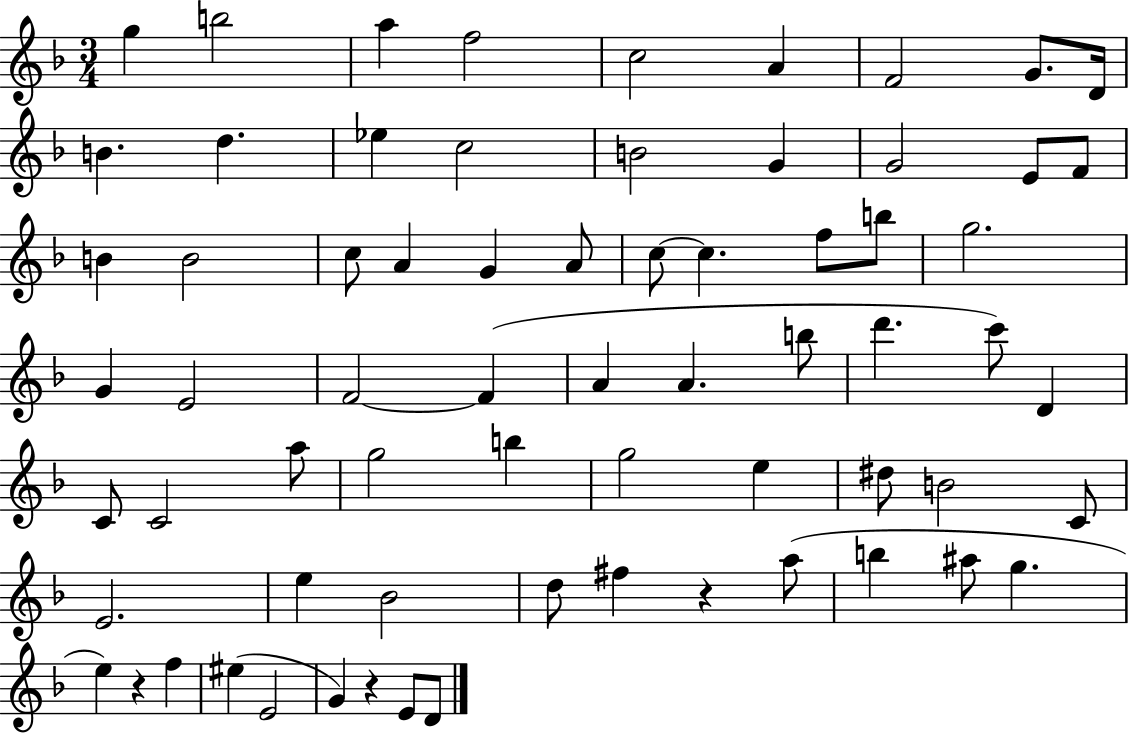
G5/q B5/h A5/q F5/h C5/h A4/q F4/h G4/e. D4/s B4/q. D5/q. Eb5/q C5/h B4/h G4/q G4/h E4/e F4/e B4/q B4/h C5/e A4/q G4/q A4/e C5/e C5/q. F5/e B5/e G5/h. G4/q E4/h F4/h F4/q A4/q A4/q. B5/e D6/q. C6/e D4/q C4/e C4/h A5/e G5/h B5/q G5/h E5/q D#5/e B4/h C4/e E4/h. E5/q Bb4/h D5/e F#5/q R/q A5/e B5/q A#5/e G5/q. E5/q R/q F5/q E#5/q E4/h G4/q R/q E4/e D4/e